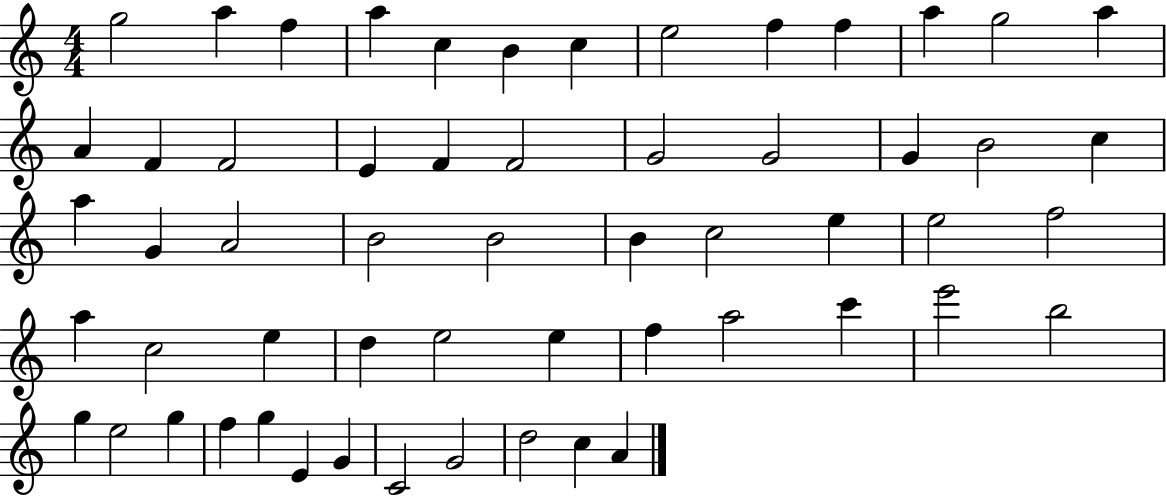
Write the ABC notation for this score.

X:1
T:
M:4/4
L:1/8
K:C
g4 a2 f2 | a2 c2 B2 c2 | e4 f2 f2 | a2 g4 a2 |
A2 F2 F4 | E2 F2 F4 | G4 G4 | G2 B4 c2 |
a2 G2 A4 | B4 B4 | B2 c4 e2 | e4 f4 |
a2 c4 e2 | d2 e4 e2 | f2 a4 c'2 | e'4 b4 |
g2 e4 g2 | f2 g2 E2 G2 | C4 G4 | d4 c2 A2 |]